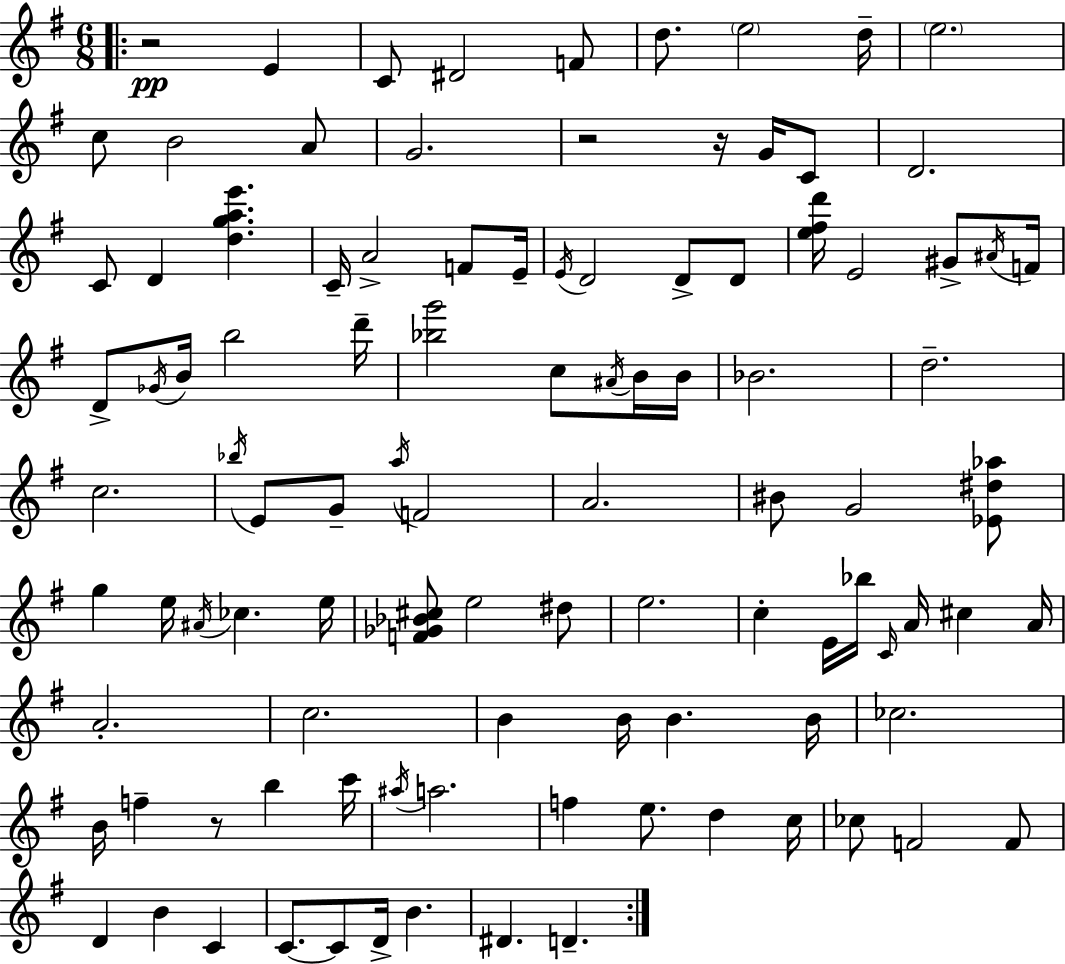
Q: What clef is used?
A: treble